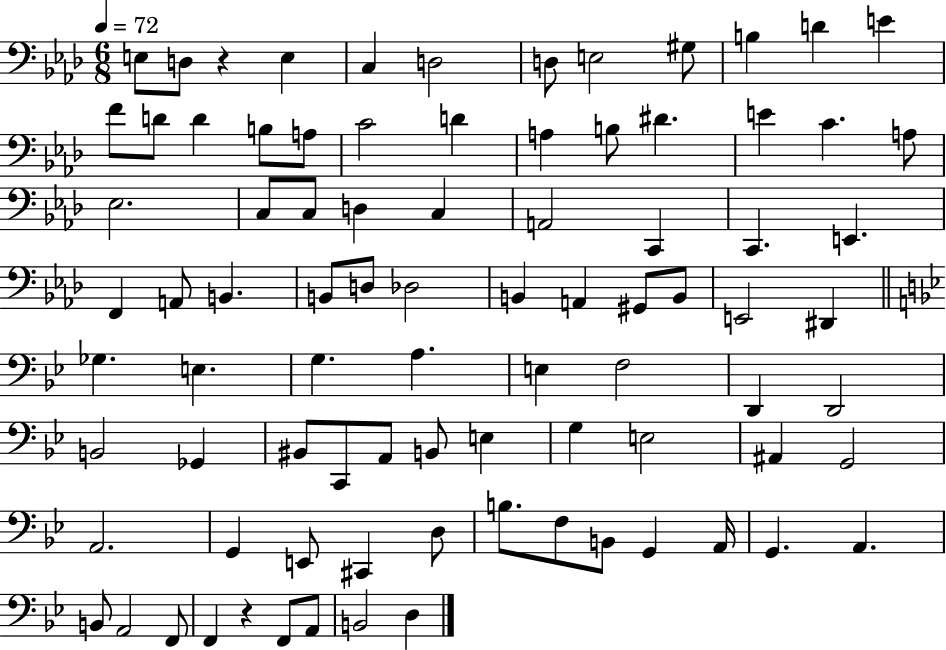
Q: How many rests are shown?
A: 2